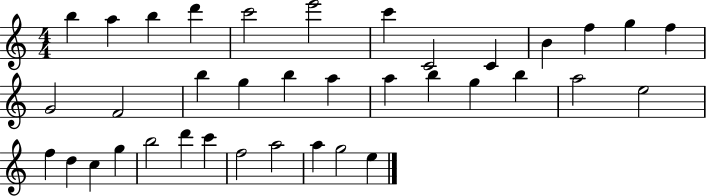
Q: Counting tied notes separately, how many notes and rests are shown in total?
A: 37